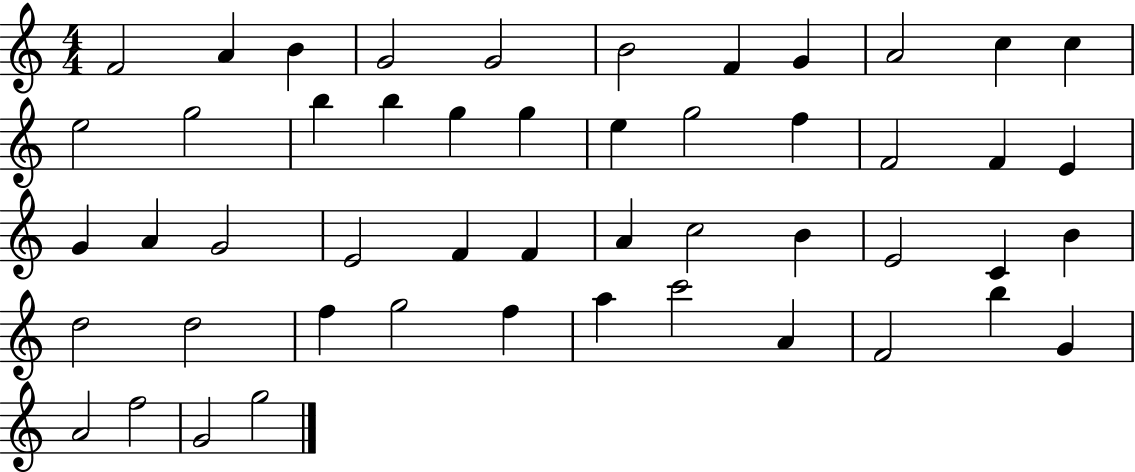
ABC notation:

X:1
T:
M:4/4
L:1/8
K:C
F4 A2 B2 | G4 G4 | B4 F2 G2 | A4 c2 c2 |
e4 g4 | b2 b2 g2 g2 | e2 g4 f2 | F4 F2 E2 |
G2 A2 G4 | E4 F2 F2 | A2 c4 B2 | E4 C2 B2 |
d4 d4 | f2 g4 f2 | a2 c'4 A2 | F4 b2 G2 |
A4 f4 | G4 g4 |]